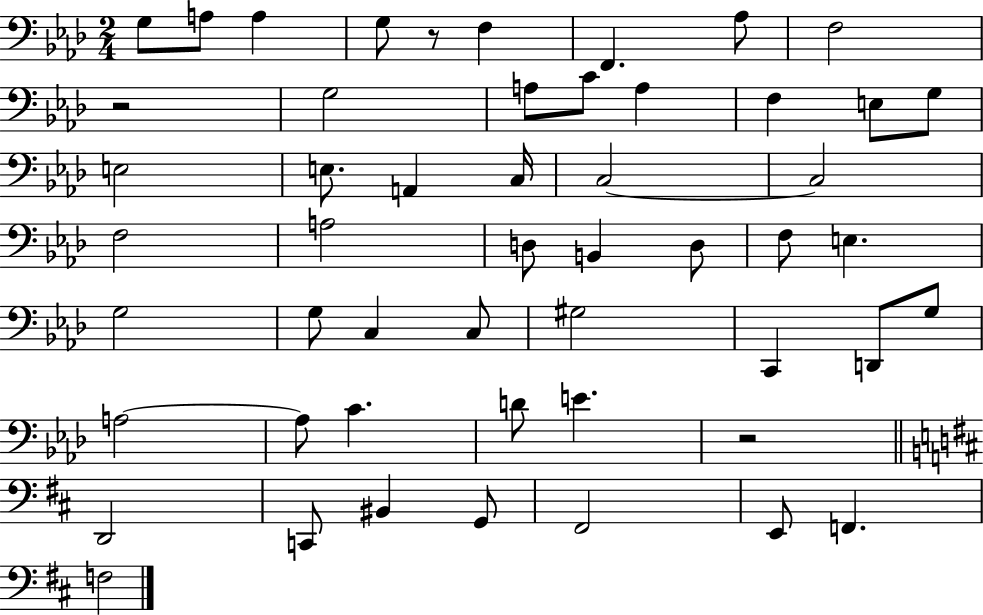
{
  \clef bass
  \numericTimeSignature
  \time 2/4
  \key aes \major
  g8 a8 a4 | g8 r8 f4 | f,4. aes8 | f2 | \break r2 | g2 | a8 c'8 a4 | f4 e8 g8 | \break e2 | e8. a,4 c16 | c2~ | c2 | \break f2 | a2 | d8 b,4 d8 | f8 e4. | \break g2 | g8 c4 c8 | gis2 | c,4 d,8 g8 | \break a2~ | a8 c'4. | d'8 e'4. | r2 | \break \bar "||" \break \key b \minor d,2 | c,8 bis,4 g,8 | fis,2 | e,8 f,4. | \break f2 | \bar "|."
}